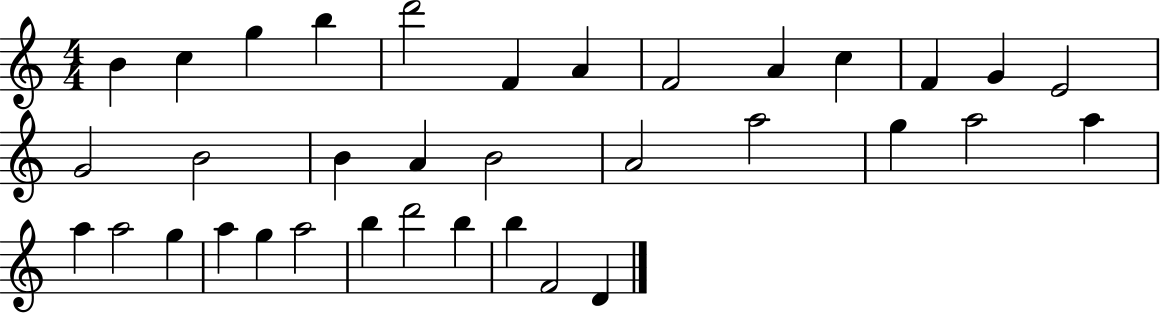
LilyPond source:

{
  \clef treble
  \numericTimeSignature
  \time 4/4
  \key c \major
  b'4 c''4 g''4 b''4 | d'''2 f'4 a'4 | f'2 a'4 c''4 | f'4 g'4 e'2 | \break g'2 b'2 | b'4 a'4 b'2 | a'2 a''2 | g''4 a''2 a''4 | \break a''4 a''2 g''4 | a''4 g''4 a''2 | b''4 d'''2 b''4 | b''4 f'2 d'4 | \break \bar "|."
}